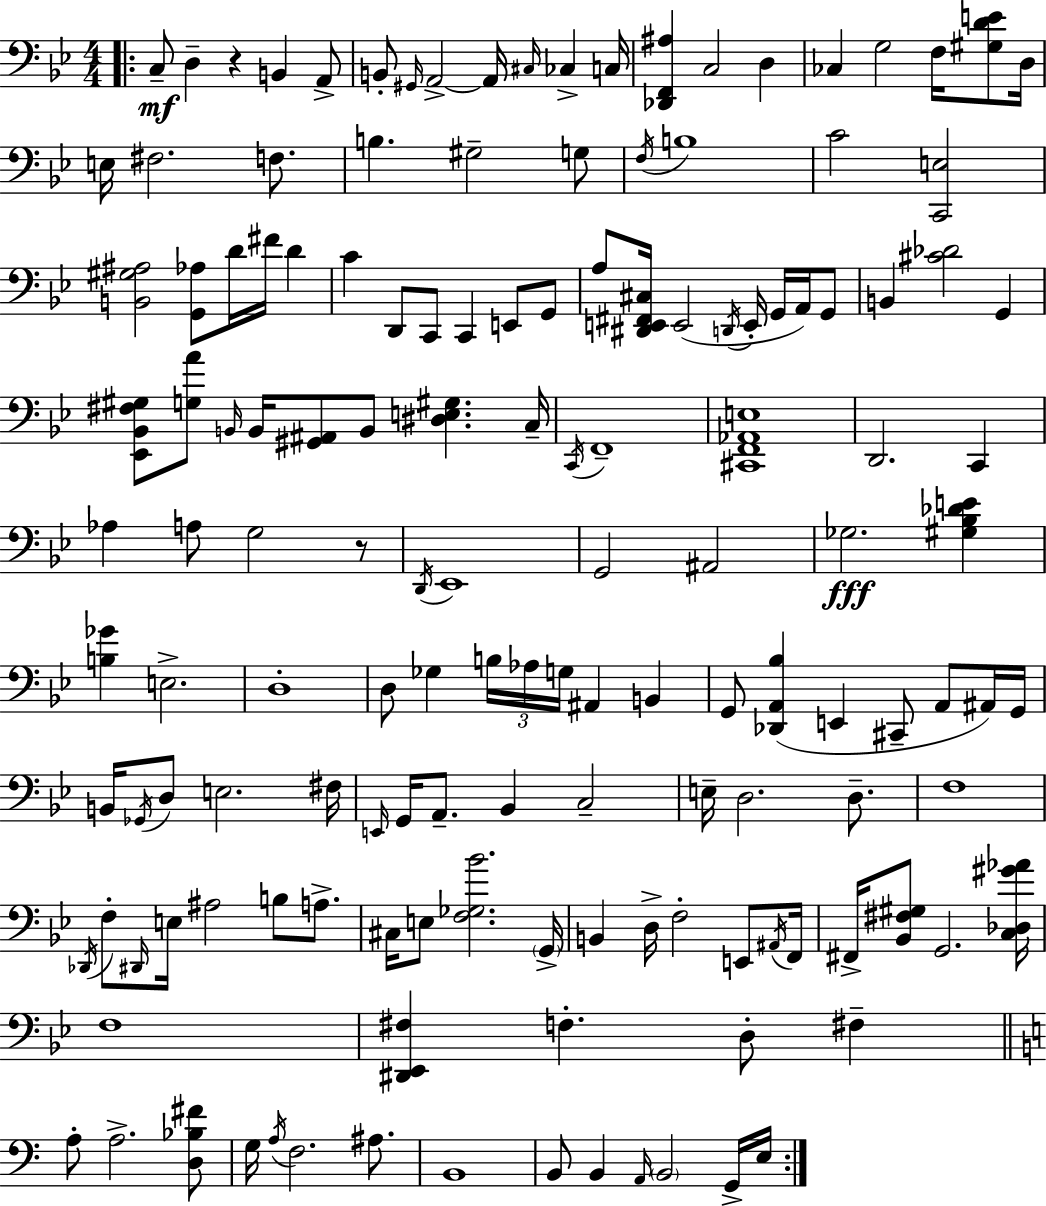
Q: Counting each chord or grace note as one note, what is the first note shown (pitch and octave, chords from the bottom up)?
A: C3